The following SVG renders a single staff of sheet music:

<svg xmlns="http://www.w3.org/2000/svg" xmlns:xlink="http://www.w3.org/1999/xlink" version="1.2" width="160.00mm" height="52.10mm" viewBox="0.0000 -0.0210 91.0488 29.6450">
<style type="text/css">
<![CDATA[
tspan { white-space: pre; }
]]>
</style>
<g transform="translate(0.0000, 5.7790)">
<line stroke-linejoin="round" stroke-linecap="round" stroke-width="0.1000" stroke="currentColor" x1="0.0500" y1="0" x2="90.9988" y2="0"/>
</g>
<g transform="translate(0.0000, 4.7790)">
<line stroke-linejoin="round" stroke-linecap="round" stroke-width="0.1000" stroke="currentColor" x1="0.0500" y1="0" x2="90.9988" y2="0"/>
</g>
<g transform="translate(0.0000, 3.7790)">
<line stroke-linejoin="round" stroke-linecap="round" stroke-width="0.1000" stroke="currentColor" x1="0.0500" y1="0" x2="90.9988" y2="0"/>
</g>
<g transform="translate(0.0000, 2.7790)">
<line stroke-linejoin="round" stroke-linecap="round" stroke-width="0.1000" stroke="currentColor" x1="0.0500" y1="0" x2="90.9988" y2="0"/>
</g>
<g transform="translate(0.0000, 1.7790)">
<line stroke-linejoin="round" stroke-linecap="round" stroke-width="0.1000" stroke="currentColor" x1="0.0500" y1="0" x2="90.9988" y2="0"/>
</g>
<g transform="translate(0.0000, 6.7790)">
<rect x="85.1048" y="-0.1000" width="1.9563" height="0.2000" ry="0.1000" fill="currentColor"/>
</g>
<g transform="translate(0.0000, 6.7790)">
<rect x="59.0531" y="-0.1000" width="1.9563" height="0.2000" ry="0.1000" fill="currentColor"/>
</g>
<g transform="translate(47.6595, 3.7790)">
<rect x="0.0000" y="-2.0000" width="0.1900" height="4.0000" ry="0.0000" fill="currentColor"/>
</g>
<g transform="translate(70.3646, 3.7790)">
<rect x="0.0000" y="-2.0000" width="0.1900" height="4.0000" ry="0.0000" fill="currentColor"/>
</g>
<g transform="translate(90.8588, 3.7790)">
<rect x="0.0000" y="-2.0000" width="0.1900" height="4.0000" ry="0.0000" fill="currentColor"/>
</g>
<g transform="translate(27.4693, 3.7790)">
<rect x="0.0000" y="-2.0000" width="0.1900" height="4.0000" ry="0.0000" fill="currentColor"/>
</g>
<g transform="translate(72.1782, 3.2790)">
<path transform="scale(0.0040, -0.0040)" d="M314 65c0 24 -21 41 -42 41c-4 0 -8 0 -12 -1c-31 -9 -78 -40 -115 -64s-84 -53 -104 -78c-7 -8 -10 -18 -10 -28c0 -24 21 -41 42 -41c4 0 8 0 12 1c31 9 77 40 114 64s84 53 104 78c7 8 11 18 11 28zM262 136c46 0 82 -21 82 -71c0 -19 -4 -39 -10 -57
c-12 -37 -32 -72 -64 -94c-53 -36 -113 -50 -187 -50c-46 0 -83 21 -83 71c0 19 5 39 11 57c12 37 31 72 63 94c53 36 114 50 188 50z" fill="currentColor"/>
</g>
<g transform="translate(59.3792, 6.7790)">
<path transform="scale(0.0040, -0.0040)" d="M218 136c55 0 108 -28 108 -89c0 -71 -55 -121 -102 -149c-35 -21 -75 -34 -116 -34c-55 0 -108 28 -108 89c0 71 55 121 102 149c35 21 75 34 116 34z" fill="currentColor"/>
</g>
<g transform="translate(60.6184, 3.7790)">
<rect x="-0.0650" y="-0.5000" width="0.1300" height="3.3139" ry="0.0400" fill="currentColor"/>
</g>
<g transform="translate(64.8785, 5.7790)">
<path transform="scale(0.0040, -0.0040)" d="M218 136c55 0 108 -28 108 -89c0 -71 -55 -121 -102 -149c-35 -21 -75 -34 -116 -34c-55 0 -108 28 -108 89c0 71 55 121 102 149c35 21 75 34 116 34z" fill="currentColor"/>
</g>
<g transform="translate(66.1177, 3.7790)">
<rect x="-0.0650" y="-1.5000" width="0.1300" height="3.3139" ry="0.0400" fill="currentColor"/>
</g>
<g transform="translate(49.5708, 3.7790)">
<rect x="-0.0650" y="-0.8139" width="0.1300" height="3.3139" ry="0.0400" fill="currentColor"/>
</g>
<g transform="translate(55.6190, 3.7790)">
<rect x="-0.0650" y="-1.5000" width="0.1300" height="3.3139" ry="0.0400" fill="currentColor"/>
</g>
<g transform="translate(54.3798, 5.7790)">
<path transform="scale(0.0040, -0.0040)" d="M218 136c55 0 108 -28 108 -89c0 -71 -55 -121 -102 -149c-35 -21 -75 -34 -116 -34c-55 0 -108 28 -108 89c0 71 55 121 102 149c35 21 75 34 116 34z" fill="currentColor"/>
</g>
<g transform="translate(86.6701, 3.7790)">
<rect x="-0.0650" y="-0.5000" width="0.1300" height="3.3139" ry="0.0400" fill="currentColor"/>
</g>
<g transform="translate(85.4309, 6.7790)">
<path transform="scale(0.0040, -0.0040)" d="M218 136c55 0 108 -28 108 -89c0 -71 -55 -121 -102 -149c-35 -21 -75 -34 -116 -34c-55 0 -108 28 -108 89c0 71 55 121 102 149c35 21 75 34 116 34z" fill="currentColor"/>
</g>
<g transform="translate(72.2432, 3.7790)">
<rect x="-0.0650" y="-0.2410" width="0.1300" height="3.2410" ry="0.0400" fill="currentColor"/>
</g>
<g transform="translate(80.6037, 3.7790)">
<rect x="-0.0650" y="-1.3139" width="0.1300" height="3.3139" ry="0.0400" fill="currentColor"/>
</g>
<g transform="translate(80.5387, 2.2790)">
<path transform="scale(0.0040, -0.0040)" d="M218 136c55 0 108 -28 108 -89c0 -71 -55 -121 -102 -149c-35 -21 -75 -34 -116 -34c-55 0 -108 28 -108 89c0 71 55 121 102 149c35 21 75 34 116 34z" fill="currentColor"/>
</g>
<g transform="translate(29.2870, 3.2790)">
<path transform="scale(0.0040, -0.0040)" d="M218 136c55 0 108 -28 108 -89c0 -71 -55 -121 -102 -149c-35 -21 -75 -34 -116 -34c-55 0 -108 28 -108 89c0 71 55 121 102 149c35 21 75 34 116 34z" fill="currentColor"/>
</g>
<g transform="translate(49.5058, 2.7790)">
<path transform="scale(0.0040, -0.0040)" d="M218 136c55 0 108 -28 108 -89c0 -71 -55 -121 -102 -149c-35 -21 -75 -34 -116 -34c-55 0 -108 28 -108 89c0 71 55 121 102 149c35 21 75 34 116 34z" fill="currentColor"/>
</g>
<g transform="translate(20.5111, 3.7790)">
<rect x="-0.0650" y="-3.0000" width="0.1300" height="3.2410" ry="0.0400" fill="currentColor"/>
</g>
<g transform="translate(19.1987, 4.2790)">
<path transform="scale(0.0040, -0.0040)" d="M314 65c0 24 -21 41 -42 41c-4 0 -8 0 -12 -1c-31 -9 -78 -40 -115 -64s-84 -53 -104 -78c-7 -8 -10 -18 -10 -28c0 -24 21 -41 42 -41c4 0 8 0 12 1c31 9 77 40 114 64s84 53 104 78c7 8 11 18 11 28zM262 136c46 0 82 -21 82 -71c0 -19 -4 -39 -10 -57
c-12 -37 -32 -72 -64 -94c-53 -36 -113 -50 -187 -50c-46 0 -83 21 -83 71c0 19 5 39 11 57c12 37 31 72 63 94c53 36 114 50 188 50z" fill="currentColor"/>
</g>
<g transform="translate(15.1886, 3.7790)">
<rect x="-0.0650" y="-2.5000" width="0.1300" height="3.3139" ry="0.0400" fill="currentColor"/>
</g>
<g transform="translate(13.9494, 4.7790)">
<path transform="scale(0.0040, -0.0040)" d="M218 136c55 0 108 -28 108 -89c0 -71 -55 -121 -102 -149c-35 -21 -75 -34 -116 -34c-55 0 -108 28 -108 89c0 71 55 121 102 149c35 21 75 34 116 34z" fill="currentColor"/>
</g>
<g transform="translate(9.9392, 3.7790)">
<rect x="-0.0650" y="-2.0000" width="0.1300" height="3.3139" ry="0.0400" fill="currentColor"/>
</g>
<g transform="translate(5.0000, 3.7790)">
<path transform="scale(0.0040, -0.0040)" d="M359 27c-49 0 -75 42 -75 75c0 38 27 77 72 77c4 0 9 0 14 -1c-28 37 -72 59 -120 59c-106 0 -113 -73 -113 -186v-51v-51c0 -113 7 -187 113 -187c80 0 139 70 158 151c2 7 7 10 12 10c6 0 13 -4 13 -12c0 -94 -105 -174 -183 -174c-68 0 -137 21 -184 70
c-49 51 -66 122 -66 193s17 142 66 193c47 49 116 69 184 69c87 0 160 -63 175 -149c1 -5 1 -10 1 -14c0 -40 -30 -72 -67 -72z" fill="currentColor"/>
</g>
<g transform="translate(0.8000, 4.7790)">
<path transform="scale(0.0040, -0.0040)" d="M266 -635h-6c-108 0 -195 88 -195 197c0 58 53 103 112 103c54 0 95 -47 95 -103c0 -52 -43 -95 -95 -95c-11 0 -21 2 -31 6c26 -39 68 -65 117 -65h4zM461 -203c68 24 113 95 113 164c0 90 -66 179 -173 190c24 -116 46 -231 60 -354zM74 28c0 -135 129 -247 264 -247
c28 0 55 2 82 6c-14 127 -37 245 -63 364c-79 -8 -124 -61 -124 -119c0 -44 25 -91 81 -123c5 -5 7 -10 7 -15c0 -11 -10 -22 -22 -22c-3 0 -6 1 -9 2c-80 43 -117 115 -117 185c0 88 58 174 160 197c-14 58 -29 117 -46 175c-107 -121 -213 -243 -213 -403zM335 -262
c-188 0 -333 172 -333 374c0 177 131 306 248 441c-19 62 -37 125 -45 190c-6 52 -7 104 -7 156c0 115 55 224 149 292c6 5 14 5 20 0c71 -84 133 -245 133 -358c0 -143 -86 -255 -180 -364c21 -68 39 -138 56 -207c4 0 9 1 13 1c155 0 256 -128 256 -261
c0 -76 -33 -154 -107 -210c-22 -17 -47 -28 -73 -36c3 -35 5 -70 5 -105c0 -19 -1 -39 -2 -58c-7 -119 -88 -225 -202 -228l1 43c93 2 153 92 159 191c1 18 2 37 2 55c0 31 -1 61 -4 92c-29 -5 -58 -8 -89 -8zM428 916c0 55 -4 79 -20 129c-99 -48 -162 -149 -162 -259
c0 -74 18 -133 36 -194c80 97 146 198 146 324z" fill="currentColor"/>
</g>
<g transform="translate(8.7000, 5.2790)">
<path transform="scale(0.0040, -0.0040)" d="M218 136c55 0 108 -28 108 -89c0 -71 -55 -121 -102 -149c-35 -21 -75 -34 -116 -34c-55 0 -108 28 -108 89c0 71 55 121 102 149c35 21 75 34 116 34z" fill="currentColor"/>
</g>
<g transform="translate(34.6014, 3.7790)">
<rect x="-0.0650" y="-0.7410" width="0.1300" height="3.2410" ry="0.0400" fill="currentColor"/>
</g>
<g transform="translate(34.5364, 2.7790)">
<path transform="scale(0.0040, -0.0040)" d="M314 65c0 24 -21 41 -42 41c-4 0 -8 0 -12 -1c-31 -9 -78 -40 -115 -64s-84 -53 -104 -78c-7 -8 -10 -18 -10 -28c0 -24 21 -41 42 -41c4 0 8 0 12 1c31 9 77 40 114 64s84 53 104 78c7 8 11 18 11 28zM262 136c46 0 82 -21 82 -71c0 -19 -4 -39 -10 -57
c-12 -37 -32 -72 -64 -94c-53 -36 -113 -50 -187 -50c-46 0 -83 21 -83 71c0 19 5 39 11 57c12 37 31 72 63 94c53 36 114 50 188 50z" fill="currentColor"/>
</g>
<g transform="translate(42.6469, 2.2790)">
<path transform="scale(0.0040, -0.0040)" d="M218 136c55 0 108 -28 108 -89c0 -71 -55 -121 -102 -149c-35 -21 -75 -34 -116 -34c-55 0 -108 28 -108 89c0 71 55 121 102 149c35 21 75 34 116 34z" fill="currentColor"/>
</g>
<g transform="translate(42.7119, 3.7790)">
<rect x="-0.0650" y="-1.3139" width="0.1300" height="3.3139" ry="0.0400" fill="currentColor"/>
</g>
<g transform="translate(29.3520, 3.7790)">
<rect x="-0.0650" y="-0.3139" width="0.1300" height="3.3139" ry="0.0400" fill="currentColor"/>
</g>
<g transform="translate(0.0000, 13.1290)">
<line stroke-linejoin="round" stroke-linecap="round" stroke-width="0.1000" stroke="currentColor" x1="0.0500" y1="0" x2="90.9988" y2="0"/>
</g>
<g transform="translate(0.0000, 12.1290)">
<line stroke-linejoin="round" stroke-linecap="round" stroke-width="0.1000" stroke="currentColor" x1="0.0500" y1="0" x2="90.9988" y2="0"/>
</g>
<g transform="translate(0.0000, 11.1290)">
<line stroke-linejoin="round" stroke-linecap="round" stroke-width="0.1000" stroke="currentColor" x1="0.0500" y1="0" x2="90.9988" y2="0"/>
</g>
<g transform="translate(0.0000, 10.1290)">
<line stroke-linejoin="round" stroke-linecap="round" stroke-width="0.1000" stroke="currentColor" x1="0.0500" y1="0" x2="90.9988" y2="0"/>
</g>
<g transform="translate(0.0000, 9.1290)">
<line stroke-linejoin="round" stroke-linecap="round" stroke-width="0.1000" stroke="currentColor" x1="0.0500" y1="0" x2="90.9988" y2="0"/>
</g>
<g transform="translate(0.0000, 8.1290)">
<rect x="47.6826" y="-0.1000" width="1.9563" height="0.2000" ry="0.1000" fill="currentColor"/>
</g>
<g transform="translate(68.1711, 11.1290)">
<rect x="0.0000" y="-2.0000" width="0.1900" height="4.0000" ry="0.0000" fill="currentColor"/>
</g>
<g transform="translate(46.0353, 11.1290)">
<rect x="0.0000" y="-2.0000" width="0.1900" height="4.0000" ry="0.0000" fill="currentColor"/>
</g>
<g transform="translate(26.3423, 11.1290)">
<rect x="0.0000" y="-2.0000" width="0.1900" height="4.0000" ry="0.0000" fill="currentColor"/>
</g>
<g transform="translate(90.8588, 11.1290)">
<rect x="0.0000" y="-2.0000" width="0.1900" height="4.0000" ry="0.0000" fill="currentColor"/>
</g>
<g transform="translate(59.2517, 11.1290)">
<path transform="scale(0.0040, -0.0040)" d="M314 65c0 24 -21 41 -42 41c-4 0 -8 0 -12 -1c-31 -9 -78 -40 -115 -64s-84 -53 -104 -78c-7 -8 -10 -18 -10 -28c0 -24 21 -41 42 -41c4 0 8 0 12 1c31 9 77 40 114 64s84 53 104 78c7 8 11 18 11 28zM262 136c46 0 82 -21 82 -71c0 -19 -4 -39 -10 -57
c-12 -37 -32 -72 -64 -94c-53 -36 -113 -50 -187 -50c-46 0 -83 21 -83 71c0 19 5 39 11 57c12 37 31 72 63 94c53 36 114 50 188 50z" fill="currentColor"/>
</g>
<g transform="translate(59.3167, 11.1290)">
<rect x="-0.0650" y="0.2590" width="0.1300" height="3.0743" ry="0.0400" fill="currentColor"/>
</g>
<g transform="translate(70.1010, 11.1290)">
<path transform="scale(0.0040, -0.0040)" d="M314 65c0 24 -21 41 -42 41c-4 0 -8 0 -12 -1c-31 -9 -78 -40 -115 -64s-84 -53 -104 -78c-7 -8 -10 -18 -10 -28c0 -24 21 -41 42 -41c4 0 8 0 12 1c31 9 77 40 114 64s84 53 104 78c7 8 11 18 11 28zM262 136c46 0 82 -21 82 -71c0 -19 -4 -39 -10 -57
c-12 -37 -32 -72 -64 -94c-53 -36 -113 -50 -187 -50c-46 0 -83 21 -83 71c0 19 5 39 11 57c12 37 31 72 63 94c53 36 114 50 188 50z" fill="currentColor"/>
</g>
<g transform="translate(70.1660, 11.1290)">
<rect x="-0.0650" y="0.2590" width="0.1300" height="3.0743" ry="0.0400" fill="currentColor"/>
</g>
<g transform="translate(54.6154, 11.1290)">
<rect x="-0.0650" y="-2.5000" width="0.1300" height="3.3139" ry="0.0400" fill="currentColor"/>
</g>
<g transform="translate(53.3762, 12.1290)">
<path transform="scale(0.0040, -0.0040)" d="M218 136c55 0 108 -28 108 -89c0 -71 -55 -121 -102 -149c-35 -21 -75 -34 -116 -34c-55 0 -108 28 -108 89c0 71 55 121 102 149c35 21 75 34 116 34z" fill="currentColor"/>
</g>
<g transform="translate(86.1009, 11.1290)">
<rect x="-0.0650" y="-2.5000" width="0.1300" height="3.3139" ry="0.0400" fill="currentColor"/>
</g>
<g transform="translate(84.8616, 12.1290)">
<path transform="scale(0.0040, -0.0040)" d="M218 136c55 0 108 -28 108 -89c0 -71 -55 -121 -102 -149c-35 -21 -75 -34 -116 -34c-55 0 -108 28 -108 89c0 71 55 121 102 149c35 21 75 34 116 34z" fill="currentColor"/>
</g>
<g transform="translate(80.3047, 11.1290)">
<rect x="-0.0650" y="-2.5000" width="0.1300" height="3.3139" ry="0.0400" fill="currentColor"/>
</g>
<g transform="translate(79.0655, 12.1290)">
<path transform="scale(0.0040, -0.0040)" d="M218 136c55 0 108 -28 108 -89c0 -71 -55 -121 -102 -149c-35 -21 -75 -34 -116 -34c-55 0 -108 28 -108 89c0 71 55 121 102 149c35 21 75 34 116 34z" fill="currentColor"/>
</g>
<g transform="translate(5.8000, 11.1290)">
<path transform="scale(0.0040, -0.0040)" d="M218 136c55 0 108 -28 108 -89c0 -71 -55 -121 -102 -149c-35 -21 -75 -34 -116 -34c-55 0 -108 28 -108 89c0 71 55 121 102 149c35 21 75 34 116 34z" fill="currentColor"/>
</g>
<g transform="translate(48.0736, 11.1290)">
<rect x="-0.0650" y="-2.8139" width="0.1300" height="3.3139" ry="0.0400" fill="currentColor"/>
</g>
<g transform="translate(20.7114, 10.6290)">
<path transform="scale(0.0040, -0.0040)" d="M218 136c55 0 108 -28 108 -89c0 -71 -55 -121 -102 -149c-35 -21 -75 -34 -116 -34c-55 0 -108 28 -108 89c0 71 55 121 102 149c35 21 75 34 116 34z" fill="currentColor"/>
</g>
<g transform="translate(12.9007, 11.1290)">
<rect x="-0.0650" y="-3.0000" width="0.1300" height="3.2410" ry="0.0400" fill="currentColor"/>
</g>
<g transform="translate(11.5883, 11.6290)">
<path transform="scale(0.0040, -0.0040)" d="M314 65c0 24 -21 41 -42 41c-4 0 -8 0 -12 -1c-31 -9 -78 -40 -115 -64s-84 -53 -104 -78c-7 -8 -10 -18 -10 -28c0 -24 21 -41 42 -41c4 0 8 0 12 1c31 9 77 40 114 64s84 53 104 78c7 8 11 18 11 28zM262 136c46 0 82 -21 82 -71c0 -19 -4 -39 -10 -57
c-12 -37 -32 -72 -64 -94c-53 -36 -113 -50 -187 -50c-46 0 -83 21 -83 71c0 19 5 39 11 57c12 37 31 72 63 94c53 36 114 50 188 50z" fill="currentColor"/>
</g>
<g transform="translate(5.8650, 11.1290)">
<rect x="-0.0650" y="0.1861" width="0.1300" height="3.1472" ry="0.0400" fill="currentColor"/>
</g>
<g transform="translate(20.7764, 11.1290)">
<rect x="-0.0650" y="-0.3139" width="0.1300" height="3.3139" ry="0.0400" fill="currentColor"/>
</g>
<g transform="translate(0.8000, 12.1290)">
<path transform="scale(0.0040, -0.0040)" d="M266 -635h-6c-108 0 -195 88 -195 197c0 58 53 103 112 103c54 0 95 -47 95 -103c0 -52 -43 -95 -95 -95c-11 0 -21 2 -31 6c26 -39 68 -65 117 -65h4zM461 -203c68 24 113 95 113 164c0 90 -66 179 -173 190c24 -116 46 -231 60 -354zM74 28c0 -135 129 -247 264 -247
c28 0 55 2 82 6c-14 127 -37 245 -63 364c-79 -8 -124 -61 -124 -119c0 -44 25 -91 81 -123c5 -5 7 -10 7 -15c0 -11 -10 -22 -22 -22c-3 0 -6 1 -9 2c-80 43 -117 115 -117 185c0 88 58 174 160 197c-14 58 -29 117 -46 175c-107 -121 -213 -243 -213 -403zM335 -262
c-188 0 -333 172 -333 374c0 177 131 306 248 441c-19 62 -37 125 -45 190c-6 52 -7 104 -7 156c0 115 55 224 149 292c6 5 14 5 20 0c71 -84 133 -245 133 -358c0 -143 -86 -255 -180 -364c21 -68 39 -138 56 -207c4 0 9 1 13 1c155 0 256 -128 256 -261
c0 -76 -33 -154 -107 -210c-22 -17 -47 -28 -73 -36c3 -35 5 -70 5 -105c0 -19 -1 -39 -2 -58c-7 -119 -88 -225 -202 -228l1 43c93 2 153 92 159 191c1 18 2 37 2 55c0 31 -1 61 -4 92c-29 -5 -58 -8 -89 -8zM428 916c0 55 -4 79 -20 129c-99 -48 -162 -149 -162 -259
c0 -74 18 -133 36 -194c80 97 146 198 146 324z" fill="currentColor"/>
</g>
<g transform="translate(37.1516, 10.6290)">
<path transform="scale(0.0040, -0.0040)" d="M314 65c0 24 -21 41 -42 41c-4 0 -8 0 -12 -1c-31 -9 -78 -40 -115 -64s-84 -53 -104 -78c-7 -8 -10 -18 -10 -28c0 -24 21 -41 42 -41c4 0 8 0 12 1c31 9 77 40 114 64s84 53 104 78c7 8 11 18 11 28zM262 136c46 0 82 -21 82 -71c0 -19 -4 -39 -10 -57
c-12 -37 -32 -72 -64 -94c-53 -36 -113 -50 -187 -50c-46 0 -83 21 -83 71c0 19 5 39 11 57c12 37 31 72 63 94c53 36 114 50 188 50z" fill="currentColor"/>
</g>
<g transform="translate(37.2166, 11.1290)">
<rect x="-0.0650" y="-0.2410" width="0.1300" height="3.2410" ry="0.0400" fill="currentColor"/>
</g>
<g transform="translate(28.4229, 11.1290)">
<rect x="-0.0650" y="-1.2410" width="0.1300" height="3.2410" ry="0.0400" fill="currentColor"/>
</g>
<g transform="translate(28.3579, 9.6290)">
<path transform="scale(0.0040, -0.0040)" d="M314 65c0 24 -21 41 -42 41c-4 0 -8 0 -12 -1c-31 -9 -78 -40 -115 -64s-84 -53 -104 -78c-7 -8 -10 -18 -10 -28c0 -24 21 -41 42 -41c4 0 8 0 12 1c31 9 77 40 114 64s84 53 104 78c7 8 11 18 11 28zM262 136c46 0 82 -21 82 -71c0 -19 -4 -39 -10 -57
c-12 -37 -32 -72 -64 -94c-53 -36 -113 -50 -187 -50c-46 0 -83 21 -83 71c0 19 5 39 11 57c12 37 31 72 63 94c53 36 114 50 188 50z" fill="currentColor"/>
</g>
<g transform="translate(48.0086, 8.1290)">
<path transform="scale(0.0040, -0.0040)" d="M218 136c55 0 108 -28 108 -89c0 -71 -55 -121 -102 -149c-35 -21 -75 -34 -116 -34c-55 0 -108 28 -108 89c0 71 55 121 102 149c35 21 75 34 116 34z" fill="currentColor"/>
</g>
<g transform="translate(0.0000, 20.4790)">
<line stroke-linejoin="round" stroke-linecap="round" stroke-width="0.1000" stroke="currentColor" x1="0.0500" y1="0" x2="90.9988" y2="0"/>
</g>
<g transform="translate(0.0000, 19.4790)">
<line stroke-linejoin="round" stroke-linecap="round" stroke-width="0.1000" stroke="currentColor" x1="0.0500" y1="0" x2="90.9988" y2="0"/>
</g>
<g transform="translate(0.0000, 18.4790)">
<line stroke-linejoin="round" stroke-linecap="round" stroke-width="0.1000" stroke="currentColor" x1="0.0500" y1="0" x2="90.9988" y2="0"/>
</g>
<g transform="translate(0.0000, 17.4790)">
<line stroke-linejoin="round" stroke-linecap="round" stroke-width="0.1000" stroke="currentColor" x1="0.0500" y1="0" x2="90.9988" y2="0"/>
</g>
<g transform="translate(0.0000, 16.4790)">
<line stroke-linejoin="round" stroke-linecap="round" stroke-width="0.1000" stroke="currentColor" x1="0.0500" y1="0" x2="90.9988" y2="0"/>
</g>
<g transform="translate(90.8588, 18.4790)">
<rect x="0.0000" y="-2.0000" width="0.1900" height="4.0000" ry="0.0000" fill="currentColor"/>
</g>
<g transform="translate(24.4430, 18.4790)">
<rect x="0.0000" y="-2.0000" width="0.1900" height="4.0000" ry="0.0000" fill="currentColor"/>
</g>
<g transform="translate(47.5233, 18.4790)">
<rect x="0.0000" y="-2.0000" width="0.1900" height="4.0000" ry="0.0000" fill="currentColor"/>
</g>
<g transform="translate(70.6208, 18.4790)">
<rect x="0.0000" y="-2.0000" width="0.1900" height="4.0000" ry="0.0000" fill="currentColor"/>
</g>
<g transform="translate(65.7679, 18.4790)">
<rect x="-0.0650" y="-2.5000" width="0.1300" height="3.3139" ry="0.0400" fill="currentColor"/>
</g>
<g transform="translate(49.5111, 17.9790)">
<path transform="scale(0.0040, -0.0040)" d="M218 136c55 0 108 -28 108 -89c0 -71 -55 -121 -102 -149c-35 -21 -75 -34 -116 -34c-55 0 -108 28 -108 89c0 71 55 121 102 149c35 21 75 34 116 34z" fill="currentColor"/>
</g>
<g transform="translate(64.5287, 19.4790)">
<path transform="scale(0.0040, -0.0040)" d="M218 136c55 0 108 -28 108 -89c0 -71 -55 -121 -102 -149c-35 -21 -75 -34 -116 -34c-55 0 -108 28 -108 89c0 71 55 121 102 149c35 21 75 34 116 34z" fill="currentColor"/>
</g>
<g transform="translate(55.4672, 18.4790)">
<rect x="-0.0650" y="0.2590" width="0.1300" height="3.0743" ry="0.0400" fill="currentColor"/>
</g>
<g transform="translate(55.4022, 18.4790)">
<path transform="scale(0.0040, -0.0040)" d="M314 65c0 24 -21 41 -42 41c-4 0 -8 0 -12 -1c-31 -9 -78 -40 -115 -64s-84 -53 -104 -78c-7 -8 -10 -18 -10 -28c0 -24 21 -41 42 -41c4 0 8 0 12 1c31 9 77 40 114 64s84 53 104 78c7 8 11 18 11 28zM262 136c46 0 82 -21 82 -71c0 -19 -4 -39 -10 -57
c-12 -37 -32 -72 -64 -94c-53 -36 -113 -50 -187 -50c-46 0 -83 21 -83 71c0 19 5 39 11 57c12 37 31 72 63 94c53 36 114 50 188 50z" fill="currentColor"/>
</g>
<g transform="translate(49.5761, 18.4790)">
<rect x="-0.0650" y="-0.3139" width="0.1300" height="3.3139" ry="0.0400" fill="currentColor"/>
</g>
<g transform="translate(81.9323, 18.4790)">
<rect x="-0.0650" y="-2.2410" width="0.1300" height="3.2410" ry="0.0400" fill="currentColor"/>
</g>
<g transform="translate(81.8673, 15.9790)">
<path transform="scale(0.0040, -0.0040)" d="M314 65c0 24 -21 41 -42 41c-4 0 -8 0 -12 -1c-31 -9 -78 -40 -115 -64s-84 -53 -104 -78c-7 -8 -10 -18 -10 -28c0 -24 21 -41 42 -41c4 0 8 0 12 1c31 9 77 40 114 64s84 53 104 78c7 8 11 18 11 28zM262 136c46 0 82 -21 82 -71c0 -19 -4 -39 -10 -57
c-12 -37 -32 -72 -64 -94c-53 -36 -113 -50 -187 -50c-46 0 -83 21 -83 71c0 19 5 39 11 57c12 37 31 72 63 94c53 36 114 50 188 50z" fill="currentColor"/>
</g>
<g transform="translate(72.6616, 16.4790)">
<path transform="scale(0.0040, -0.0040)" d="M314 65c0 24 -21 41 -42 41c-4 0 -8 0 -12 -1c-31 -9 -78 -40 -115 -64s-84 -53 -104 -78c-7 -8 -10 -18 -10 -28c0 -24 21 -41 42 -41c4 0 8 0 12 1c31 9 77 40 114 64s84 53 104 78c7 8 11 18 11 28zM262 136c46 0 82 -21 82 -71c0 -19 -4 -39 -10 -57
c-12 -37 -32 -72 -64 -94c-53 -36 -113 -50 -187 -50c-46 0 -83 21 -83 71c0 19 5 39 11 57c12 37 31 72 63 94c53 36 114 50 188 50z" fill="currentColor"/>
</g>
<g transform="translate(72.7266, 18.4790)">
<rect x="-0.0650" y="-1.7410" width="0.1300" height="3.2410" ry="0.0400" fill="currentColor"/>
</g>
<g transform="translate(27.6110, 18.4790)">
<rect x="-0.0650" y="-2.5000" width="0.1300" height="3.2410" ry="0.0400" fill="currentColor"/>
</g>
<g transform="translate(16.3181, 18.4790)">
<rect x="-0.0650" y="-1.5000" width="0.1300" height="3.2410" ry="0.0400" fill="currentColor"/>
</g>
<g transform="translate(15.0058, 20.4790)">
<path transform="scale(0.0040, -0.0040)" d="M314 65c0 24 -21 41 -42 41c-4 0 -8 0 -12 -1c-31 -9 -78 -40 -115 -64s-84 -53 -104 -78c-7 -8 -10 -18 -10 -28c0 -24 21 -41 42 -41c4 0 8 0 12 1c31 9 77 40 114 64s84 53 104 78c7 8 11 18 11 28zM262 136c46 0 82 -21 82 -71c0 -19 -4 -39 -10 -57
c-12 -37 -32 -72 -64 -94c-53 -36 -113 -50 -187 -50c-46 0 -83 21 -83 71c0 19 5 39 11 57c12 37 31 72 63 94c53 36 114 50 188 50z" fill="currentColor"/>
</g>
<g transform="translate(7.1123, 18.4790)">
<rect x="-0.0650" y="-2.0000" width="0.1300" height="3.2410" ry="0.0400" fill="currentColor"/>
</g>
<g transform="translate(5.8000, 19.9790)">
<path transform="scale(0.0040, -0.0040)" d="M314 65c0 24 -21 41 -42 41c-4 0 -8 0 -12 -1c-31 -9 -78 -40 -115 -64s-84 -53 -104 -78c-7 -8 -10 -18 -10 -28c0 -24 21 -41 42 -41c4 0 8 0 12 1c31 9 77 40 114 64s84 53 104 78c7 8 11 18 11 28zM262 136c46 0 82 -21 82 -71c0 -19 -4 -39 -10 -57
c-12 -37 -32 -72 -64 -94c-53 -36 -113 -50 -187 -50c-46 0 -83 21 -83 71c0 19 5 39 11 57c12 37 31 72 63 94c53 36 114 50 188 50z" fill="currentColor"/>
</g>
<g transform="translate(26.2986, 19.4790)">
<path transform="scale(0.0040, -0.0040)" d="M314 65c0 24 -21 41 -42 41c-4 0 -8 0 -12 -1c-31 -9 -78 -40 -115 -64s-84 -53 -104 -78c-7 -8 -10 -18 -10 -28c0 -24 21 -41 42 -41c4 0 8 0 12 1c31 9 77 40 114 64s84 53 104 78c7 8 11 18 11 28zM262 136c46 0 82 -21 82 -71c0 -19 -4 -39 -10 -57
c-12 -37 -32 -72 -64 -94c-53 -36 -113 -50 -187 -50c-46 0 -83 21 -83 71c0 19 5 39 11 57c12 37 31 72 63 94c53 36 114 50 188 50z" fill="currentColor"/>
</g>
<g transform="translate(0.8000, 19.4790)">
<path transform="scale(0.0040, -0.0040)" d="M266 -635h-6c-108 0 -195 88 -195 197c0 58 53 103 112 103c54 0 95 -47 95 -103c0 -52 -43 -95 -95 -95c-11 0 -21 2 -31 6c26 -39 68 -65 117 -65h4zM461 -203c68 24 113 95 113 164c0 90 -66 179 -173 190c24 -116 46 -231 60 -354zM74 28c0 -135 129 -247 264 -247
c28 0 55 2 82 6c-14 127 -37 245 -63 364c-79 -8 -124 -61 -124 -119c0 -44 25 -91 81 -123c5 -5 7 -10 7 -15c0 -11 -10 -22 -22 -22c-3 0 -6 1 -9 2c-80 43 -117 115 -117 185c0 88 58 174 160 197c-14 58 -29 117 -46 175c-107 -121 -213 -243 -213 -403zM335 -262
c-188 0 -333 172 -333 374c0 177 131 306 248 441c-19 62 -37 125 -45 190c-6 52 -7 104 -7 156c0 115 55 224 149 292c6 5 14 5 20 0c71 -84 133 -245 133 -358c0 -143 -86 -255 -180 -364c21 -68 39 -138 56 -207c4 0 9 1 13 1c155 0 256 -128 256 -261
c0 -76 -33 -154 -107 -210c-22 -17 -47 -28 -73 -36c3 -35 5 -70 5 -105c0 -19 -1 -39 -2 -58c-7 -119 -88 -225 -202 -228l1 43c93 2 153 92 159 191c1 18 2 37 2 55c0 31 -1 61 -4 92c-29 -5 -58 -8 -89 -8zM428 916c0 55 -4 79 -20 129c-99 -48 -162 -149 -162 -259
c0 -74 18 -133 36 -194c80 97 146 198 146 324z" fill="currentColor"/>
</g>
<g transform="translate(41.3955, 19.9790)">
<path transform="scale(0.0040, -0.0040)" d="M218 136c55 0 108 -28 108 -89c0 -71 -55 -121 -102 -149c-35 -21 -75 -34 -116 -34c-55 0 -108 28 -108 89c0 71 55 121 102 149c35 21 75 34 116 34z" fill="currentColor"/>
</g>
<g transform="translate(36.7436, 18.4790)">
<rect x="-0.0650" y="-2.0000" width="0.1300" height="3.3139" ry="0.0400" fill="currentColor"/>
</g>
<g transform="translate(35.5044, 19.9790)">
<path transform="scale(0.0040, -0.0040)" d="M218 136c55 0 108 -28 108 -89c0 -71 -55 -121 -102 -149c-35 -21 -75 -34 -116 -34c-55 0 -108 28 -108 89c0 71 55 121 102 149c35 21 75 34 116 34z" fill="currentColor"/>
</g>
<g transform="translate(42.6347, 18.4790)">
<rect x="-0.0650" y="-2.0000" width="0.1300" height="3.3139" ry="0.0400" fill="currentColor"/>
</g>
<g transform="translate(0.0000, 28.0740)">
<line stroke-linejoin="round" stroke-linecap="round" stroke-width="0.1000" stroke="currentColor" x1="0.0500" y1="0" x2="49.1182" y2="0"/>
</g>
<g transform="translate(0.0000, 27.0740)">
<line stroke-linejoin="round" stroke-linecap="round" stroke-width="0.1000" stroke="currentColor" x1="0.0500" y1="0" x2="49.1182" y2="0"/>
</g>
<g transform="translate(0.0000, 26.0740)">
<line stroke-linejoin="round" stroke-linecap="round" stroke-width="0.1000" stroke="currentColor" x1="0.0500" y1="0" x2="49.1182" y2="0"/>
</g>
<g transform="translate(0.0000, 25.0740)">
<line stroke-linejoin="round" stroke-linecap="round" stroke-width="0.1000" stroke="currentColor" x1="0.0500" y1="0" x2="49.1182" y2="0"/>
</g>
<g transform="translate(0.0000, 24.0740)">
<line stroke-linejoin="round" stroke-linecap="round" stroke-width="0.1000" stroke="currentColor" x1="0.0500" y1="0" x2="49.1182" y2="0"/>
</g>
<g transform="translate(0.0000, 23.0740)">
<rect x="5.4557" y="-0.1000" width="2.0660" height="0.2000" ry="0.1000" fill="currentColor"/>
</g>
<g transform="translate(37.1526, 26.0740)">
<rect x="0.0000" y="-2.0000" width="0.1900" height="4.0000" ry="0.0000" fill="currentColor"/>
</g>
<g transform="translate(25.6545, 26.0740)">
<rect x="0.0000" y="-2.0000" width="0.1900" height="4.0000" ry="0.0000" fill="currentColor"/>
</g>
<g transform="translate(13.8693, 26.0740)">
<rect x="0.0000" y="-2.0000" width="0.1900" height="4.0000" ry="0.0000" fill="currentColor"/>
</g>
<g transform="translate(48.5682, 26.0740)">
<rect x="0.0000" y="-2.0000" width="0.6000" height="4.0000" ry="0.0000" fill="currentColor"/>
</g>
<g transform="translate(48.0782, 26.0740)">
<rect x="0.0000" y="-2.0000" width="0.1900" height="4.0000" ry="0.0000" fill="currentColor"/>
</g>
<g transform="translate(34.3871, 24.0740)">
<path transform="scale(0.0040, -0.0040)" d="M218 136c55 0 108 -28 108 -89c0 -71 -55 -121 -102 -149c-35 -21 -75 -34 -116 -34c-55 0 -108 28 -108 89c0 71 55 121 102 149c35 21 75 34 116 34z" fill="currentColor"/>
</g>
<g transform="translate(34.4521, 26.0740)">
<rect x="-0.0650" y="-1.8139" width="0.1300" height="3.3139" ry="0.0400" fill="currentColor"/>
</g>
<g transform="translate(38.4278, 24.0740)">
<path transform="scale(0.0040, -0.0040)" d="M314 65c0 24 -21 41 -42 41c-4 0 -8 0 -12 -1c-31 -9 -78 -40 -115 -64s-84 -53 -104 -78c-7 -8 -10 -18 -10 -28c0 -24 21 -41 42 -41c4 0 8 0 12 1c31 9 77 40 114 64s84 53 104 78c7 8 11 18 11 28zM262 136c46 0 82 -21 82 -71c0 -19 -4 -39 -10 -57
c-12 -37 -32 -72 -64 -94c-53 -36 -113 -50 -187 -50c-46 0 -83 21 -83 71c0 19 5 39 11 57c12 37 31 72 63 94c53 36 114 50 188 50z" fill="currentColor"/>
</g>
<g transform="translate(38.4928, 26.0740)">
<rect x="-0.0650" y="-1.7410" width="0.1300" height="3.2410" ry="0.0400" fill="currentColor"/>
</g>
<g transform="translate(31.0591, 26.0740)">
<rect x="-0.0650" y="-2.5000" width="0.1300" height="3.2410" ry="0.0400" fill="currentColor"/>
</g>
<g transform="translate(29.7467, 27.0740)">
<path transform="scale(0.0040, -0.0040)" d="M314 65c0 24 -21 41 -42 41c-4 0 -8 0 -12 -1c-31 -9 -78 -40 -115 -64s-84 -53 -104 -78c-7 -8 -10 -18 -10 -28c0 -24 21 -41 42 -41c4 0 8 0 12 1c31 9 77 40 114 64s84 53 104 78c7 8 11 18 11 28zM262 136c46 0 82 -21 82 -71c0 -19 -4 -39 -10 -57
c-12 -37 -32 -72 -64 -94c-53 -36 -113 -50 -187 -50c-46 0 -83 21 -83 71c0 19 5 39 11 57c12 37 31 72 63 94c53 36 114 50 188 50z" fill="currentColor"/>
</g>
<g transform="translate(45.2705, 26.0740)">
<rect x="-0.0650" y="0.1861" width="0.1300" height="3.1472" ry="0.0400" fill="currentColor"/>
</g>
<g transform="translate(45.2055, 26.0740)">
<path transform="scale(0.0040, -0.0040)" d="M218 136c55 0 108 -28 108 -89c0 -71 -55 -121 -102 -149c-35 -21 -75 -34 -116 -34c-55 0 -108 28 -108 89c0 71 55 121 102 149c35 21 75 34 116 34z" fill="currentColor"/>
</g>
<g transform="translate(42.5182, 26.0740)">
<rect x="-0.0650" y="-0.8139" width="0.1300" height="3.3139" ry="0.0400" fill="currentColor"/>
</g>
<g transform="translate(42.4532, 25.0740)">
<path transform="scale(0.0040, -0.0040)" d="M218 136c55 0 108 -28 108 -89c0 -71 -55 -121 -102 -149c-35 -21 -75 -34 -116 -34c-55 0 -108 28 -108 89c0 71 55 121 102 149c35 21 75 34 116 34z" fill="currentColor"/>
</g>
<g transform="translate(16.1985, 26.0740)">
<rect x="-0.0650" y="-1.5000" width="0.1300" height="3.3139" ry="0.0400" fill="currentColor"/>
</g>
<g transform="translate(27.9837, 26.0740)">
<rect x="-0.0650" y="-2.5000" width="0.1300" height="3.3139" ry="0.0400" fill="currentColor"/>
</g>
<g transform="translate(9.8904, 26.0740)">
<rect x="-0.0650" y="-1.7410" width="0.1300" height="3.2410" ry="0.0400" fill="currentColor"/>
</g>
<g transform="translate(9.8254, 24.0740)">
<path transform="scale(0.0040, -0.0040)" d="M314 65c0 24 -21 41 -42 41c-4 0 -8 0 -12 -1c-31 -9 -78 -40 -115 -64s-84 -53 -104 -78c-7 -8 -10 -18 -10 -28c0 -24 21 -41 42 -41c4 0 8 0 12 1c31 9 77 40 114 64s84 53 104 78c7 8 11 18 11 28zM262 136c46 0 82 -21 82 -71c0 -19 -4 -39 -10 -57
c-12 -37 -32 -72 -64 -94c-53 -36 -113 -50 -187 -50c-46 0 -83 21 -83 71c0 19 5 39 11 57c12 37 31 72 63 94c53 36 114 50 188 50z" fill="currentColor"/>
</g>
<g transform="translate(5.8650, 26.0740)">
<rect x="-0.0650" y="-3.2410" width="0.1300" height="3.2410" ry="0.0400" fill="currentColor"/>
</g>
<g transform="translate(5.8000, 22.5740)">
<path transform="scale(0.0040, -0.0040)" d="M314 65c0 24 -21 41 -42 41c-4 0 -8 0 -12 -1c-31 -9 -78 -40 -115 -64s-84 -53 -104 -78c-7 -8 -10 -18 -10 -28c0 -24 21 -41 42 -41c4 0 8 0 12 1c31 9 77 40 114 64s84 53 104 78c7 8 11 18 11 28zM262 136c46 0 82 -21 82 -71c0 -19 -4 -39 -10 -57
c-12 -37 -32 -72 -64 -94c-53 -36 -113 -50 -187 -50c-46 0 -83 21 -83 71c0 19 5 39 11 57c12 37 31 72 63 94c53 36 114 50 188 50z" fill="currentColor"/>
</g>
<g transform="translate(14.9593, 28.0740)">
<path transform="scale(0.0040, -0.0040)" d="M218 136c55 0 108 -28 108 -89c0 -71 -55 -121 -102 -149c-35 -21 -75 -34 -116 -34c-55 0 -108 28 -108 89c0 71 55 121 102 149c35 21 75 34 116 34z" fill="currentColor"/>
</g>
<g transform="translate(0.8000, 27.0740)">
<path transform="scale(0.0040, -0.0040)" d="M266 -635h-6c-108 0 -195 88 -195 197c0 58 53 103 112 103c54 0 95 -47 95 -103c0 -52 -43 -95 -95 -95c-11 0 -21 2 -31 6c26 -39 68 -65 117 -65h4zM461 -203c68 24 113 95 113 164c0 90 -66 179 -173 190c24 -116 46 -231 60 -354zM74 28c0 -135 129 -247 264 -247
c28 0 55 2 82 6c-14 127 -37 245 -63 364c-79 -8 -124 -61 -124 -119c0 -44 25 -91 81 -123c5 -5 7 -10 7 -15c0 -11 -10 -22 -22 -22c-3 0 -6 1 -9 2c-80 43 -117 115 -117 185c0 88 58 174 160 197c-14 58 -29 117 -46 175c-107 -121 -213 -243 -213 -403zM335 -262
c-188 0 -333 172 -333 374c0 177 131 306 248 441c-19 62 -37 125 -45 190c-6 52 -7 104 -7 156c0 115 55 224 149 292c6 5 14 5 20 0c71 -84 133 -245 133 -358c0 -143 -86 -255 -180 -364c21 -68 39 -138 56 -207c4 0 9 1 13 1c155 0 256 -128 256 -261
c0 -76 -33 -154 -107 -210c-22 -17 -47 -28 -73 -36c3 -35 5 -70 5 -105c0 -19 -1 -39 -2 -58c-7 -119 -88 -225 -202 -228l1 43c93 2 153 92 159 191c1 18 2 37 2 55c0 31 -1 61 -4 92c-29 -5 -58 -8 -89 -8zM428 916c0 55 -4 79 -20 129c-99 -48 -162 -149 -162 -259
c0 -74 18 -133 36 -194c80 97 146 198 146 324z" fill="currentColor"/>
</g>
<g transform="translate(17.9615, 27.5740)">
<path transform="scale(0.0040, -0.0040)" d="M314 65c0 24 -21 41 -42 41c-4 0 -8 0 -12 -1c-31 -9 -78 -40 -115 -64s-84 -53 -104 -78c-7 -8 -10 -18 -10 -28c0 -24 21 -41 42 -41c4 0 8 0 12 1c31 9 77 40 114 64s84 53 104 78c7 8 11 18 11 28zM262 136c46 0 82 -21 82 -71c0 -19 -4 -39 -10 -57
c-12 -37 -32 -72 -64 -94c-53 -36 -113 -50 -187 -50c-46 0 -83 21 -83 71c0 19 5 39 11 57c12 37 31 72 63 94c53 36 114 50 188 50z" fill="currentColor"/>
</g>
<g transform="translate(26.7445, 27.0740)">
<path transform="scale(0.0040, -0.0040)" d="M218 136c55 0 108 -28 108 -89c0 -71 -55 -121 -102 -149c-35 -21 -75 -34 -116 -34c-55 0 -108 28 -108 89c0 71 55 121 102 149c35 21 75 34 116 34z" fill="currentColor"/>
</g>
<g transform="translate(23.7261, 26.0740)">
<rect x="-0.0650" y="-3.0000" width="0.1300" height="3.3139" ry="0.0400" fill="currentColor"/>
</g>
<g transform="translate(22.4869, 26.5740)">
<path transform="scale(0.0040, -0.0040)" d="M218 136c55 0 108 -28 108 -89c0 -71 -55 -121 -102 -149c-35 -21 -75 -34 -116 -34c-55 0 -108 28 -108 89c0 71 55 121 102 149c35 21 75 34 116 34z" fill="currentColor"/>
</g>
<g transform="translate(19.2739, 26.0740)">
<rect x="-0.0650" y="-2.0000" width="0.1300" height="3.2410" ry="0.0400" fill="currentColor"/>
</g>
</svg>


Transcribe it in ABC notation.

X:1
T:
M:C
L:1/8
K:C
F2 G2 A4 | c2 d4 e2 | d2 E2 C2 E2 | c4 e2 C2 |
B2 A4 c2 | e4 c4 | a2 G2 B4 | B4 G2 G2 |
F4 E4 | G4 F2 F2 | c2 B4 G2 | f4 g4 |
b4 f4 | E2 F4 A2 | G2 G4 f2 | f4 d2 B2 |]